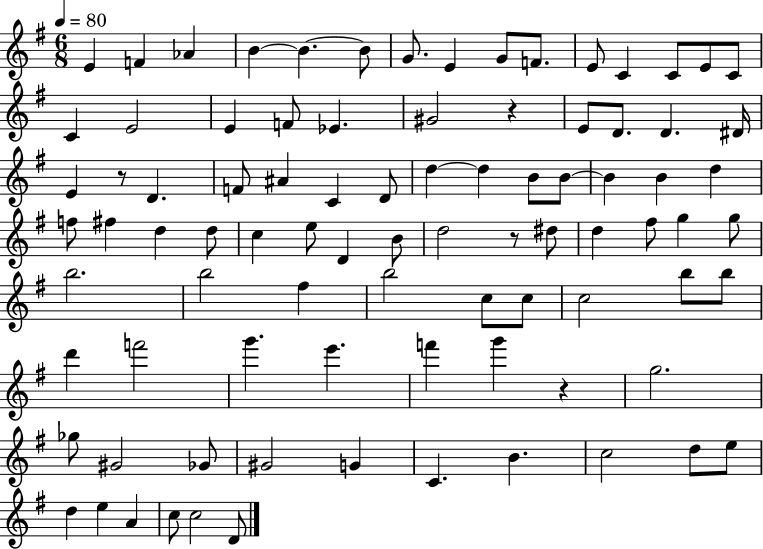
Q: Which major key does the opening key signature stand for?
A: G major